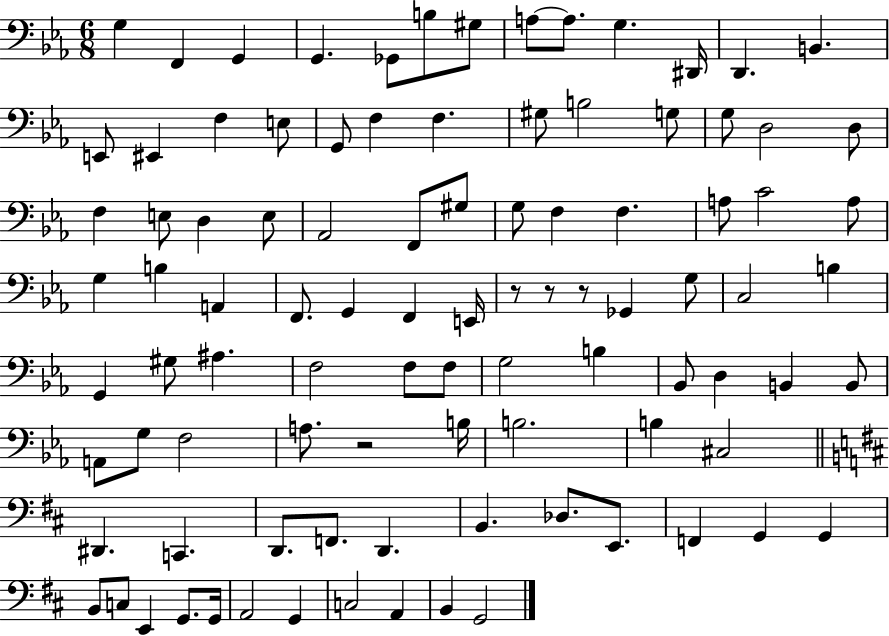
G3/q F2/q G2/q G2/q. Gb2/e B3/e G#3/e A3/e A3/e. G3/q. D#2/s D2/q. B2/q. E2/e E#2/q F3/q E3/e G2/e F3/q F3/q. G#3/e B3/h G3/e G3/e D3/h D3/e F3/q E3/e D3/q E3/e Ab2/h F2/e G#3/e G3/e F3/q F3/q. A3/e C4/h A3/e G3/q B3/q A2/q F2/e. G2/q F2/q E2/s R/e R/e R/e Gb2/q G3/e C3/h B3/q G2/q G#3/e A#3/q. F3/h F3/e F3/e G3/h B3/q Bb2/e D3/q B2/q B2/e A2/e G3/e F3/h A3/e. R/h B3/s B3/h. B3/q C#3/h D#2/q. C2/q. D2/e. F2/e. D2/q. B2/q. Db3/e. E2/e. F2/q G2/q G2/q B2/e C3/e E2/q G2/e. G2/s A2/h G2/q C3/h A2/q B2/q G2/h